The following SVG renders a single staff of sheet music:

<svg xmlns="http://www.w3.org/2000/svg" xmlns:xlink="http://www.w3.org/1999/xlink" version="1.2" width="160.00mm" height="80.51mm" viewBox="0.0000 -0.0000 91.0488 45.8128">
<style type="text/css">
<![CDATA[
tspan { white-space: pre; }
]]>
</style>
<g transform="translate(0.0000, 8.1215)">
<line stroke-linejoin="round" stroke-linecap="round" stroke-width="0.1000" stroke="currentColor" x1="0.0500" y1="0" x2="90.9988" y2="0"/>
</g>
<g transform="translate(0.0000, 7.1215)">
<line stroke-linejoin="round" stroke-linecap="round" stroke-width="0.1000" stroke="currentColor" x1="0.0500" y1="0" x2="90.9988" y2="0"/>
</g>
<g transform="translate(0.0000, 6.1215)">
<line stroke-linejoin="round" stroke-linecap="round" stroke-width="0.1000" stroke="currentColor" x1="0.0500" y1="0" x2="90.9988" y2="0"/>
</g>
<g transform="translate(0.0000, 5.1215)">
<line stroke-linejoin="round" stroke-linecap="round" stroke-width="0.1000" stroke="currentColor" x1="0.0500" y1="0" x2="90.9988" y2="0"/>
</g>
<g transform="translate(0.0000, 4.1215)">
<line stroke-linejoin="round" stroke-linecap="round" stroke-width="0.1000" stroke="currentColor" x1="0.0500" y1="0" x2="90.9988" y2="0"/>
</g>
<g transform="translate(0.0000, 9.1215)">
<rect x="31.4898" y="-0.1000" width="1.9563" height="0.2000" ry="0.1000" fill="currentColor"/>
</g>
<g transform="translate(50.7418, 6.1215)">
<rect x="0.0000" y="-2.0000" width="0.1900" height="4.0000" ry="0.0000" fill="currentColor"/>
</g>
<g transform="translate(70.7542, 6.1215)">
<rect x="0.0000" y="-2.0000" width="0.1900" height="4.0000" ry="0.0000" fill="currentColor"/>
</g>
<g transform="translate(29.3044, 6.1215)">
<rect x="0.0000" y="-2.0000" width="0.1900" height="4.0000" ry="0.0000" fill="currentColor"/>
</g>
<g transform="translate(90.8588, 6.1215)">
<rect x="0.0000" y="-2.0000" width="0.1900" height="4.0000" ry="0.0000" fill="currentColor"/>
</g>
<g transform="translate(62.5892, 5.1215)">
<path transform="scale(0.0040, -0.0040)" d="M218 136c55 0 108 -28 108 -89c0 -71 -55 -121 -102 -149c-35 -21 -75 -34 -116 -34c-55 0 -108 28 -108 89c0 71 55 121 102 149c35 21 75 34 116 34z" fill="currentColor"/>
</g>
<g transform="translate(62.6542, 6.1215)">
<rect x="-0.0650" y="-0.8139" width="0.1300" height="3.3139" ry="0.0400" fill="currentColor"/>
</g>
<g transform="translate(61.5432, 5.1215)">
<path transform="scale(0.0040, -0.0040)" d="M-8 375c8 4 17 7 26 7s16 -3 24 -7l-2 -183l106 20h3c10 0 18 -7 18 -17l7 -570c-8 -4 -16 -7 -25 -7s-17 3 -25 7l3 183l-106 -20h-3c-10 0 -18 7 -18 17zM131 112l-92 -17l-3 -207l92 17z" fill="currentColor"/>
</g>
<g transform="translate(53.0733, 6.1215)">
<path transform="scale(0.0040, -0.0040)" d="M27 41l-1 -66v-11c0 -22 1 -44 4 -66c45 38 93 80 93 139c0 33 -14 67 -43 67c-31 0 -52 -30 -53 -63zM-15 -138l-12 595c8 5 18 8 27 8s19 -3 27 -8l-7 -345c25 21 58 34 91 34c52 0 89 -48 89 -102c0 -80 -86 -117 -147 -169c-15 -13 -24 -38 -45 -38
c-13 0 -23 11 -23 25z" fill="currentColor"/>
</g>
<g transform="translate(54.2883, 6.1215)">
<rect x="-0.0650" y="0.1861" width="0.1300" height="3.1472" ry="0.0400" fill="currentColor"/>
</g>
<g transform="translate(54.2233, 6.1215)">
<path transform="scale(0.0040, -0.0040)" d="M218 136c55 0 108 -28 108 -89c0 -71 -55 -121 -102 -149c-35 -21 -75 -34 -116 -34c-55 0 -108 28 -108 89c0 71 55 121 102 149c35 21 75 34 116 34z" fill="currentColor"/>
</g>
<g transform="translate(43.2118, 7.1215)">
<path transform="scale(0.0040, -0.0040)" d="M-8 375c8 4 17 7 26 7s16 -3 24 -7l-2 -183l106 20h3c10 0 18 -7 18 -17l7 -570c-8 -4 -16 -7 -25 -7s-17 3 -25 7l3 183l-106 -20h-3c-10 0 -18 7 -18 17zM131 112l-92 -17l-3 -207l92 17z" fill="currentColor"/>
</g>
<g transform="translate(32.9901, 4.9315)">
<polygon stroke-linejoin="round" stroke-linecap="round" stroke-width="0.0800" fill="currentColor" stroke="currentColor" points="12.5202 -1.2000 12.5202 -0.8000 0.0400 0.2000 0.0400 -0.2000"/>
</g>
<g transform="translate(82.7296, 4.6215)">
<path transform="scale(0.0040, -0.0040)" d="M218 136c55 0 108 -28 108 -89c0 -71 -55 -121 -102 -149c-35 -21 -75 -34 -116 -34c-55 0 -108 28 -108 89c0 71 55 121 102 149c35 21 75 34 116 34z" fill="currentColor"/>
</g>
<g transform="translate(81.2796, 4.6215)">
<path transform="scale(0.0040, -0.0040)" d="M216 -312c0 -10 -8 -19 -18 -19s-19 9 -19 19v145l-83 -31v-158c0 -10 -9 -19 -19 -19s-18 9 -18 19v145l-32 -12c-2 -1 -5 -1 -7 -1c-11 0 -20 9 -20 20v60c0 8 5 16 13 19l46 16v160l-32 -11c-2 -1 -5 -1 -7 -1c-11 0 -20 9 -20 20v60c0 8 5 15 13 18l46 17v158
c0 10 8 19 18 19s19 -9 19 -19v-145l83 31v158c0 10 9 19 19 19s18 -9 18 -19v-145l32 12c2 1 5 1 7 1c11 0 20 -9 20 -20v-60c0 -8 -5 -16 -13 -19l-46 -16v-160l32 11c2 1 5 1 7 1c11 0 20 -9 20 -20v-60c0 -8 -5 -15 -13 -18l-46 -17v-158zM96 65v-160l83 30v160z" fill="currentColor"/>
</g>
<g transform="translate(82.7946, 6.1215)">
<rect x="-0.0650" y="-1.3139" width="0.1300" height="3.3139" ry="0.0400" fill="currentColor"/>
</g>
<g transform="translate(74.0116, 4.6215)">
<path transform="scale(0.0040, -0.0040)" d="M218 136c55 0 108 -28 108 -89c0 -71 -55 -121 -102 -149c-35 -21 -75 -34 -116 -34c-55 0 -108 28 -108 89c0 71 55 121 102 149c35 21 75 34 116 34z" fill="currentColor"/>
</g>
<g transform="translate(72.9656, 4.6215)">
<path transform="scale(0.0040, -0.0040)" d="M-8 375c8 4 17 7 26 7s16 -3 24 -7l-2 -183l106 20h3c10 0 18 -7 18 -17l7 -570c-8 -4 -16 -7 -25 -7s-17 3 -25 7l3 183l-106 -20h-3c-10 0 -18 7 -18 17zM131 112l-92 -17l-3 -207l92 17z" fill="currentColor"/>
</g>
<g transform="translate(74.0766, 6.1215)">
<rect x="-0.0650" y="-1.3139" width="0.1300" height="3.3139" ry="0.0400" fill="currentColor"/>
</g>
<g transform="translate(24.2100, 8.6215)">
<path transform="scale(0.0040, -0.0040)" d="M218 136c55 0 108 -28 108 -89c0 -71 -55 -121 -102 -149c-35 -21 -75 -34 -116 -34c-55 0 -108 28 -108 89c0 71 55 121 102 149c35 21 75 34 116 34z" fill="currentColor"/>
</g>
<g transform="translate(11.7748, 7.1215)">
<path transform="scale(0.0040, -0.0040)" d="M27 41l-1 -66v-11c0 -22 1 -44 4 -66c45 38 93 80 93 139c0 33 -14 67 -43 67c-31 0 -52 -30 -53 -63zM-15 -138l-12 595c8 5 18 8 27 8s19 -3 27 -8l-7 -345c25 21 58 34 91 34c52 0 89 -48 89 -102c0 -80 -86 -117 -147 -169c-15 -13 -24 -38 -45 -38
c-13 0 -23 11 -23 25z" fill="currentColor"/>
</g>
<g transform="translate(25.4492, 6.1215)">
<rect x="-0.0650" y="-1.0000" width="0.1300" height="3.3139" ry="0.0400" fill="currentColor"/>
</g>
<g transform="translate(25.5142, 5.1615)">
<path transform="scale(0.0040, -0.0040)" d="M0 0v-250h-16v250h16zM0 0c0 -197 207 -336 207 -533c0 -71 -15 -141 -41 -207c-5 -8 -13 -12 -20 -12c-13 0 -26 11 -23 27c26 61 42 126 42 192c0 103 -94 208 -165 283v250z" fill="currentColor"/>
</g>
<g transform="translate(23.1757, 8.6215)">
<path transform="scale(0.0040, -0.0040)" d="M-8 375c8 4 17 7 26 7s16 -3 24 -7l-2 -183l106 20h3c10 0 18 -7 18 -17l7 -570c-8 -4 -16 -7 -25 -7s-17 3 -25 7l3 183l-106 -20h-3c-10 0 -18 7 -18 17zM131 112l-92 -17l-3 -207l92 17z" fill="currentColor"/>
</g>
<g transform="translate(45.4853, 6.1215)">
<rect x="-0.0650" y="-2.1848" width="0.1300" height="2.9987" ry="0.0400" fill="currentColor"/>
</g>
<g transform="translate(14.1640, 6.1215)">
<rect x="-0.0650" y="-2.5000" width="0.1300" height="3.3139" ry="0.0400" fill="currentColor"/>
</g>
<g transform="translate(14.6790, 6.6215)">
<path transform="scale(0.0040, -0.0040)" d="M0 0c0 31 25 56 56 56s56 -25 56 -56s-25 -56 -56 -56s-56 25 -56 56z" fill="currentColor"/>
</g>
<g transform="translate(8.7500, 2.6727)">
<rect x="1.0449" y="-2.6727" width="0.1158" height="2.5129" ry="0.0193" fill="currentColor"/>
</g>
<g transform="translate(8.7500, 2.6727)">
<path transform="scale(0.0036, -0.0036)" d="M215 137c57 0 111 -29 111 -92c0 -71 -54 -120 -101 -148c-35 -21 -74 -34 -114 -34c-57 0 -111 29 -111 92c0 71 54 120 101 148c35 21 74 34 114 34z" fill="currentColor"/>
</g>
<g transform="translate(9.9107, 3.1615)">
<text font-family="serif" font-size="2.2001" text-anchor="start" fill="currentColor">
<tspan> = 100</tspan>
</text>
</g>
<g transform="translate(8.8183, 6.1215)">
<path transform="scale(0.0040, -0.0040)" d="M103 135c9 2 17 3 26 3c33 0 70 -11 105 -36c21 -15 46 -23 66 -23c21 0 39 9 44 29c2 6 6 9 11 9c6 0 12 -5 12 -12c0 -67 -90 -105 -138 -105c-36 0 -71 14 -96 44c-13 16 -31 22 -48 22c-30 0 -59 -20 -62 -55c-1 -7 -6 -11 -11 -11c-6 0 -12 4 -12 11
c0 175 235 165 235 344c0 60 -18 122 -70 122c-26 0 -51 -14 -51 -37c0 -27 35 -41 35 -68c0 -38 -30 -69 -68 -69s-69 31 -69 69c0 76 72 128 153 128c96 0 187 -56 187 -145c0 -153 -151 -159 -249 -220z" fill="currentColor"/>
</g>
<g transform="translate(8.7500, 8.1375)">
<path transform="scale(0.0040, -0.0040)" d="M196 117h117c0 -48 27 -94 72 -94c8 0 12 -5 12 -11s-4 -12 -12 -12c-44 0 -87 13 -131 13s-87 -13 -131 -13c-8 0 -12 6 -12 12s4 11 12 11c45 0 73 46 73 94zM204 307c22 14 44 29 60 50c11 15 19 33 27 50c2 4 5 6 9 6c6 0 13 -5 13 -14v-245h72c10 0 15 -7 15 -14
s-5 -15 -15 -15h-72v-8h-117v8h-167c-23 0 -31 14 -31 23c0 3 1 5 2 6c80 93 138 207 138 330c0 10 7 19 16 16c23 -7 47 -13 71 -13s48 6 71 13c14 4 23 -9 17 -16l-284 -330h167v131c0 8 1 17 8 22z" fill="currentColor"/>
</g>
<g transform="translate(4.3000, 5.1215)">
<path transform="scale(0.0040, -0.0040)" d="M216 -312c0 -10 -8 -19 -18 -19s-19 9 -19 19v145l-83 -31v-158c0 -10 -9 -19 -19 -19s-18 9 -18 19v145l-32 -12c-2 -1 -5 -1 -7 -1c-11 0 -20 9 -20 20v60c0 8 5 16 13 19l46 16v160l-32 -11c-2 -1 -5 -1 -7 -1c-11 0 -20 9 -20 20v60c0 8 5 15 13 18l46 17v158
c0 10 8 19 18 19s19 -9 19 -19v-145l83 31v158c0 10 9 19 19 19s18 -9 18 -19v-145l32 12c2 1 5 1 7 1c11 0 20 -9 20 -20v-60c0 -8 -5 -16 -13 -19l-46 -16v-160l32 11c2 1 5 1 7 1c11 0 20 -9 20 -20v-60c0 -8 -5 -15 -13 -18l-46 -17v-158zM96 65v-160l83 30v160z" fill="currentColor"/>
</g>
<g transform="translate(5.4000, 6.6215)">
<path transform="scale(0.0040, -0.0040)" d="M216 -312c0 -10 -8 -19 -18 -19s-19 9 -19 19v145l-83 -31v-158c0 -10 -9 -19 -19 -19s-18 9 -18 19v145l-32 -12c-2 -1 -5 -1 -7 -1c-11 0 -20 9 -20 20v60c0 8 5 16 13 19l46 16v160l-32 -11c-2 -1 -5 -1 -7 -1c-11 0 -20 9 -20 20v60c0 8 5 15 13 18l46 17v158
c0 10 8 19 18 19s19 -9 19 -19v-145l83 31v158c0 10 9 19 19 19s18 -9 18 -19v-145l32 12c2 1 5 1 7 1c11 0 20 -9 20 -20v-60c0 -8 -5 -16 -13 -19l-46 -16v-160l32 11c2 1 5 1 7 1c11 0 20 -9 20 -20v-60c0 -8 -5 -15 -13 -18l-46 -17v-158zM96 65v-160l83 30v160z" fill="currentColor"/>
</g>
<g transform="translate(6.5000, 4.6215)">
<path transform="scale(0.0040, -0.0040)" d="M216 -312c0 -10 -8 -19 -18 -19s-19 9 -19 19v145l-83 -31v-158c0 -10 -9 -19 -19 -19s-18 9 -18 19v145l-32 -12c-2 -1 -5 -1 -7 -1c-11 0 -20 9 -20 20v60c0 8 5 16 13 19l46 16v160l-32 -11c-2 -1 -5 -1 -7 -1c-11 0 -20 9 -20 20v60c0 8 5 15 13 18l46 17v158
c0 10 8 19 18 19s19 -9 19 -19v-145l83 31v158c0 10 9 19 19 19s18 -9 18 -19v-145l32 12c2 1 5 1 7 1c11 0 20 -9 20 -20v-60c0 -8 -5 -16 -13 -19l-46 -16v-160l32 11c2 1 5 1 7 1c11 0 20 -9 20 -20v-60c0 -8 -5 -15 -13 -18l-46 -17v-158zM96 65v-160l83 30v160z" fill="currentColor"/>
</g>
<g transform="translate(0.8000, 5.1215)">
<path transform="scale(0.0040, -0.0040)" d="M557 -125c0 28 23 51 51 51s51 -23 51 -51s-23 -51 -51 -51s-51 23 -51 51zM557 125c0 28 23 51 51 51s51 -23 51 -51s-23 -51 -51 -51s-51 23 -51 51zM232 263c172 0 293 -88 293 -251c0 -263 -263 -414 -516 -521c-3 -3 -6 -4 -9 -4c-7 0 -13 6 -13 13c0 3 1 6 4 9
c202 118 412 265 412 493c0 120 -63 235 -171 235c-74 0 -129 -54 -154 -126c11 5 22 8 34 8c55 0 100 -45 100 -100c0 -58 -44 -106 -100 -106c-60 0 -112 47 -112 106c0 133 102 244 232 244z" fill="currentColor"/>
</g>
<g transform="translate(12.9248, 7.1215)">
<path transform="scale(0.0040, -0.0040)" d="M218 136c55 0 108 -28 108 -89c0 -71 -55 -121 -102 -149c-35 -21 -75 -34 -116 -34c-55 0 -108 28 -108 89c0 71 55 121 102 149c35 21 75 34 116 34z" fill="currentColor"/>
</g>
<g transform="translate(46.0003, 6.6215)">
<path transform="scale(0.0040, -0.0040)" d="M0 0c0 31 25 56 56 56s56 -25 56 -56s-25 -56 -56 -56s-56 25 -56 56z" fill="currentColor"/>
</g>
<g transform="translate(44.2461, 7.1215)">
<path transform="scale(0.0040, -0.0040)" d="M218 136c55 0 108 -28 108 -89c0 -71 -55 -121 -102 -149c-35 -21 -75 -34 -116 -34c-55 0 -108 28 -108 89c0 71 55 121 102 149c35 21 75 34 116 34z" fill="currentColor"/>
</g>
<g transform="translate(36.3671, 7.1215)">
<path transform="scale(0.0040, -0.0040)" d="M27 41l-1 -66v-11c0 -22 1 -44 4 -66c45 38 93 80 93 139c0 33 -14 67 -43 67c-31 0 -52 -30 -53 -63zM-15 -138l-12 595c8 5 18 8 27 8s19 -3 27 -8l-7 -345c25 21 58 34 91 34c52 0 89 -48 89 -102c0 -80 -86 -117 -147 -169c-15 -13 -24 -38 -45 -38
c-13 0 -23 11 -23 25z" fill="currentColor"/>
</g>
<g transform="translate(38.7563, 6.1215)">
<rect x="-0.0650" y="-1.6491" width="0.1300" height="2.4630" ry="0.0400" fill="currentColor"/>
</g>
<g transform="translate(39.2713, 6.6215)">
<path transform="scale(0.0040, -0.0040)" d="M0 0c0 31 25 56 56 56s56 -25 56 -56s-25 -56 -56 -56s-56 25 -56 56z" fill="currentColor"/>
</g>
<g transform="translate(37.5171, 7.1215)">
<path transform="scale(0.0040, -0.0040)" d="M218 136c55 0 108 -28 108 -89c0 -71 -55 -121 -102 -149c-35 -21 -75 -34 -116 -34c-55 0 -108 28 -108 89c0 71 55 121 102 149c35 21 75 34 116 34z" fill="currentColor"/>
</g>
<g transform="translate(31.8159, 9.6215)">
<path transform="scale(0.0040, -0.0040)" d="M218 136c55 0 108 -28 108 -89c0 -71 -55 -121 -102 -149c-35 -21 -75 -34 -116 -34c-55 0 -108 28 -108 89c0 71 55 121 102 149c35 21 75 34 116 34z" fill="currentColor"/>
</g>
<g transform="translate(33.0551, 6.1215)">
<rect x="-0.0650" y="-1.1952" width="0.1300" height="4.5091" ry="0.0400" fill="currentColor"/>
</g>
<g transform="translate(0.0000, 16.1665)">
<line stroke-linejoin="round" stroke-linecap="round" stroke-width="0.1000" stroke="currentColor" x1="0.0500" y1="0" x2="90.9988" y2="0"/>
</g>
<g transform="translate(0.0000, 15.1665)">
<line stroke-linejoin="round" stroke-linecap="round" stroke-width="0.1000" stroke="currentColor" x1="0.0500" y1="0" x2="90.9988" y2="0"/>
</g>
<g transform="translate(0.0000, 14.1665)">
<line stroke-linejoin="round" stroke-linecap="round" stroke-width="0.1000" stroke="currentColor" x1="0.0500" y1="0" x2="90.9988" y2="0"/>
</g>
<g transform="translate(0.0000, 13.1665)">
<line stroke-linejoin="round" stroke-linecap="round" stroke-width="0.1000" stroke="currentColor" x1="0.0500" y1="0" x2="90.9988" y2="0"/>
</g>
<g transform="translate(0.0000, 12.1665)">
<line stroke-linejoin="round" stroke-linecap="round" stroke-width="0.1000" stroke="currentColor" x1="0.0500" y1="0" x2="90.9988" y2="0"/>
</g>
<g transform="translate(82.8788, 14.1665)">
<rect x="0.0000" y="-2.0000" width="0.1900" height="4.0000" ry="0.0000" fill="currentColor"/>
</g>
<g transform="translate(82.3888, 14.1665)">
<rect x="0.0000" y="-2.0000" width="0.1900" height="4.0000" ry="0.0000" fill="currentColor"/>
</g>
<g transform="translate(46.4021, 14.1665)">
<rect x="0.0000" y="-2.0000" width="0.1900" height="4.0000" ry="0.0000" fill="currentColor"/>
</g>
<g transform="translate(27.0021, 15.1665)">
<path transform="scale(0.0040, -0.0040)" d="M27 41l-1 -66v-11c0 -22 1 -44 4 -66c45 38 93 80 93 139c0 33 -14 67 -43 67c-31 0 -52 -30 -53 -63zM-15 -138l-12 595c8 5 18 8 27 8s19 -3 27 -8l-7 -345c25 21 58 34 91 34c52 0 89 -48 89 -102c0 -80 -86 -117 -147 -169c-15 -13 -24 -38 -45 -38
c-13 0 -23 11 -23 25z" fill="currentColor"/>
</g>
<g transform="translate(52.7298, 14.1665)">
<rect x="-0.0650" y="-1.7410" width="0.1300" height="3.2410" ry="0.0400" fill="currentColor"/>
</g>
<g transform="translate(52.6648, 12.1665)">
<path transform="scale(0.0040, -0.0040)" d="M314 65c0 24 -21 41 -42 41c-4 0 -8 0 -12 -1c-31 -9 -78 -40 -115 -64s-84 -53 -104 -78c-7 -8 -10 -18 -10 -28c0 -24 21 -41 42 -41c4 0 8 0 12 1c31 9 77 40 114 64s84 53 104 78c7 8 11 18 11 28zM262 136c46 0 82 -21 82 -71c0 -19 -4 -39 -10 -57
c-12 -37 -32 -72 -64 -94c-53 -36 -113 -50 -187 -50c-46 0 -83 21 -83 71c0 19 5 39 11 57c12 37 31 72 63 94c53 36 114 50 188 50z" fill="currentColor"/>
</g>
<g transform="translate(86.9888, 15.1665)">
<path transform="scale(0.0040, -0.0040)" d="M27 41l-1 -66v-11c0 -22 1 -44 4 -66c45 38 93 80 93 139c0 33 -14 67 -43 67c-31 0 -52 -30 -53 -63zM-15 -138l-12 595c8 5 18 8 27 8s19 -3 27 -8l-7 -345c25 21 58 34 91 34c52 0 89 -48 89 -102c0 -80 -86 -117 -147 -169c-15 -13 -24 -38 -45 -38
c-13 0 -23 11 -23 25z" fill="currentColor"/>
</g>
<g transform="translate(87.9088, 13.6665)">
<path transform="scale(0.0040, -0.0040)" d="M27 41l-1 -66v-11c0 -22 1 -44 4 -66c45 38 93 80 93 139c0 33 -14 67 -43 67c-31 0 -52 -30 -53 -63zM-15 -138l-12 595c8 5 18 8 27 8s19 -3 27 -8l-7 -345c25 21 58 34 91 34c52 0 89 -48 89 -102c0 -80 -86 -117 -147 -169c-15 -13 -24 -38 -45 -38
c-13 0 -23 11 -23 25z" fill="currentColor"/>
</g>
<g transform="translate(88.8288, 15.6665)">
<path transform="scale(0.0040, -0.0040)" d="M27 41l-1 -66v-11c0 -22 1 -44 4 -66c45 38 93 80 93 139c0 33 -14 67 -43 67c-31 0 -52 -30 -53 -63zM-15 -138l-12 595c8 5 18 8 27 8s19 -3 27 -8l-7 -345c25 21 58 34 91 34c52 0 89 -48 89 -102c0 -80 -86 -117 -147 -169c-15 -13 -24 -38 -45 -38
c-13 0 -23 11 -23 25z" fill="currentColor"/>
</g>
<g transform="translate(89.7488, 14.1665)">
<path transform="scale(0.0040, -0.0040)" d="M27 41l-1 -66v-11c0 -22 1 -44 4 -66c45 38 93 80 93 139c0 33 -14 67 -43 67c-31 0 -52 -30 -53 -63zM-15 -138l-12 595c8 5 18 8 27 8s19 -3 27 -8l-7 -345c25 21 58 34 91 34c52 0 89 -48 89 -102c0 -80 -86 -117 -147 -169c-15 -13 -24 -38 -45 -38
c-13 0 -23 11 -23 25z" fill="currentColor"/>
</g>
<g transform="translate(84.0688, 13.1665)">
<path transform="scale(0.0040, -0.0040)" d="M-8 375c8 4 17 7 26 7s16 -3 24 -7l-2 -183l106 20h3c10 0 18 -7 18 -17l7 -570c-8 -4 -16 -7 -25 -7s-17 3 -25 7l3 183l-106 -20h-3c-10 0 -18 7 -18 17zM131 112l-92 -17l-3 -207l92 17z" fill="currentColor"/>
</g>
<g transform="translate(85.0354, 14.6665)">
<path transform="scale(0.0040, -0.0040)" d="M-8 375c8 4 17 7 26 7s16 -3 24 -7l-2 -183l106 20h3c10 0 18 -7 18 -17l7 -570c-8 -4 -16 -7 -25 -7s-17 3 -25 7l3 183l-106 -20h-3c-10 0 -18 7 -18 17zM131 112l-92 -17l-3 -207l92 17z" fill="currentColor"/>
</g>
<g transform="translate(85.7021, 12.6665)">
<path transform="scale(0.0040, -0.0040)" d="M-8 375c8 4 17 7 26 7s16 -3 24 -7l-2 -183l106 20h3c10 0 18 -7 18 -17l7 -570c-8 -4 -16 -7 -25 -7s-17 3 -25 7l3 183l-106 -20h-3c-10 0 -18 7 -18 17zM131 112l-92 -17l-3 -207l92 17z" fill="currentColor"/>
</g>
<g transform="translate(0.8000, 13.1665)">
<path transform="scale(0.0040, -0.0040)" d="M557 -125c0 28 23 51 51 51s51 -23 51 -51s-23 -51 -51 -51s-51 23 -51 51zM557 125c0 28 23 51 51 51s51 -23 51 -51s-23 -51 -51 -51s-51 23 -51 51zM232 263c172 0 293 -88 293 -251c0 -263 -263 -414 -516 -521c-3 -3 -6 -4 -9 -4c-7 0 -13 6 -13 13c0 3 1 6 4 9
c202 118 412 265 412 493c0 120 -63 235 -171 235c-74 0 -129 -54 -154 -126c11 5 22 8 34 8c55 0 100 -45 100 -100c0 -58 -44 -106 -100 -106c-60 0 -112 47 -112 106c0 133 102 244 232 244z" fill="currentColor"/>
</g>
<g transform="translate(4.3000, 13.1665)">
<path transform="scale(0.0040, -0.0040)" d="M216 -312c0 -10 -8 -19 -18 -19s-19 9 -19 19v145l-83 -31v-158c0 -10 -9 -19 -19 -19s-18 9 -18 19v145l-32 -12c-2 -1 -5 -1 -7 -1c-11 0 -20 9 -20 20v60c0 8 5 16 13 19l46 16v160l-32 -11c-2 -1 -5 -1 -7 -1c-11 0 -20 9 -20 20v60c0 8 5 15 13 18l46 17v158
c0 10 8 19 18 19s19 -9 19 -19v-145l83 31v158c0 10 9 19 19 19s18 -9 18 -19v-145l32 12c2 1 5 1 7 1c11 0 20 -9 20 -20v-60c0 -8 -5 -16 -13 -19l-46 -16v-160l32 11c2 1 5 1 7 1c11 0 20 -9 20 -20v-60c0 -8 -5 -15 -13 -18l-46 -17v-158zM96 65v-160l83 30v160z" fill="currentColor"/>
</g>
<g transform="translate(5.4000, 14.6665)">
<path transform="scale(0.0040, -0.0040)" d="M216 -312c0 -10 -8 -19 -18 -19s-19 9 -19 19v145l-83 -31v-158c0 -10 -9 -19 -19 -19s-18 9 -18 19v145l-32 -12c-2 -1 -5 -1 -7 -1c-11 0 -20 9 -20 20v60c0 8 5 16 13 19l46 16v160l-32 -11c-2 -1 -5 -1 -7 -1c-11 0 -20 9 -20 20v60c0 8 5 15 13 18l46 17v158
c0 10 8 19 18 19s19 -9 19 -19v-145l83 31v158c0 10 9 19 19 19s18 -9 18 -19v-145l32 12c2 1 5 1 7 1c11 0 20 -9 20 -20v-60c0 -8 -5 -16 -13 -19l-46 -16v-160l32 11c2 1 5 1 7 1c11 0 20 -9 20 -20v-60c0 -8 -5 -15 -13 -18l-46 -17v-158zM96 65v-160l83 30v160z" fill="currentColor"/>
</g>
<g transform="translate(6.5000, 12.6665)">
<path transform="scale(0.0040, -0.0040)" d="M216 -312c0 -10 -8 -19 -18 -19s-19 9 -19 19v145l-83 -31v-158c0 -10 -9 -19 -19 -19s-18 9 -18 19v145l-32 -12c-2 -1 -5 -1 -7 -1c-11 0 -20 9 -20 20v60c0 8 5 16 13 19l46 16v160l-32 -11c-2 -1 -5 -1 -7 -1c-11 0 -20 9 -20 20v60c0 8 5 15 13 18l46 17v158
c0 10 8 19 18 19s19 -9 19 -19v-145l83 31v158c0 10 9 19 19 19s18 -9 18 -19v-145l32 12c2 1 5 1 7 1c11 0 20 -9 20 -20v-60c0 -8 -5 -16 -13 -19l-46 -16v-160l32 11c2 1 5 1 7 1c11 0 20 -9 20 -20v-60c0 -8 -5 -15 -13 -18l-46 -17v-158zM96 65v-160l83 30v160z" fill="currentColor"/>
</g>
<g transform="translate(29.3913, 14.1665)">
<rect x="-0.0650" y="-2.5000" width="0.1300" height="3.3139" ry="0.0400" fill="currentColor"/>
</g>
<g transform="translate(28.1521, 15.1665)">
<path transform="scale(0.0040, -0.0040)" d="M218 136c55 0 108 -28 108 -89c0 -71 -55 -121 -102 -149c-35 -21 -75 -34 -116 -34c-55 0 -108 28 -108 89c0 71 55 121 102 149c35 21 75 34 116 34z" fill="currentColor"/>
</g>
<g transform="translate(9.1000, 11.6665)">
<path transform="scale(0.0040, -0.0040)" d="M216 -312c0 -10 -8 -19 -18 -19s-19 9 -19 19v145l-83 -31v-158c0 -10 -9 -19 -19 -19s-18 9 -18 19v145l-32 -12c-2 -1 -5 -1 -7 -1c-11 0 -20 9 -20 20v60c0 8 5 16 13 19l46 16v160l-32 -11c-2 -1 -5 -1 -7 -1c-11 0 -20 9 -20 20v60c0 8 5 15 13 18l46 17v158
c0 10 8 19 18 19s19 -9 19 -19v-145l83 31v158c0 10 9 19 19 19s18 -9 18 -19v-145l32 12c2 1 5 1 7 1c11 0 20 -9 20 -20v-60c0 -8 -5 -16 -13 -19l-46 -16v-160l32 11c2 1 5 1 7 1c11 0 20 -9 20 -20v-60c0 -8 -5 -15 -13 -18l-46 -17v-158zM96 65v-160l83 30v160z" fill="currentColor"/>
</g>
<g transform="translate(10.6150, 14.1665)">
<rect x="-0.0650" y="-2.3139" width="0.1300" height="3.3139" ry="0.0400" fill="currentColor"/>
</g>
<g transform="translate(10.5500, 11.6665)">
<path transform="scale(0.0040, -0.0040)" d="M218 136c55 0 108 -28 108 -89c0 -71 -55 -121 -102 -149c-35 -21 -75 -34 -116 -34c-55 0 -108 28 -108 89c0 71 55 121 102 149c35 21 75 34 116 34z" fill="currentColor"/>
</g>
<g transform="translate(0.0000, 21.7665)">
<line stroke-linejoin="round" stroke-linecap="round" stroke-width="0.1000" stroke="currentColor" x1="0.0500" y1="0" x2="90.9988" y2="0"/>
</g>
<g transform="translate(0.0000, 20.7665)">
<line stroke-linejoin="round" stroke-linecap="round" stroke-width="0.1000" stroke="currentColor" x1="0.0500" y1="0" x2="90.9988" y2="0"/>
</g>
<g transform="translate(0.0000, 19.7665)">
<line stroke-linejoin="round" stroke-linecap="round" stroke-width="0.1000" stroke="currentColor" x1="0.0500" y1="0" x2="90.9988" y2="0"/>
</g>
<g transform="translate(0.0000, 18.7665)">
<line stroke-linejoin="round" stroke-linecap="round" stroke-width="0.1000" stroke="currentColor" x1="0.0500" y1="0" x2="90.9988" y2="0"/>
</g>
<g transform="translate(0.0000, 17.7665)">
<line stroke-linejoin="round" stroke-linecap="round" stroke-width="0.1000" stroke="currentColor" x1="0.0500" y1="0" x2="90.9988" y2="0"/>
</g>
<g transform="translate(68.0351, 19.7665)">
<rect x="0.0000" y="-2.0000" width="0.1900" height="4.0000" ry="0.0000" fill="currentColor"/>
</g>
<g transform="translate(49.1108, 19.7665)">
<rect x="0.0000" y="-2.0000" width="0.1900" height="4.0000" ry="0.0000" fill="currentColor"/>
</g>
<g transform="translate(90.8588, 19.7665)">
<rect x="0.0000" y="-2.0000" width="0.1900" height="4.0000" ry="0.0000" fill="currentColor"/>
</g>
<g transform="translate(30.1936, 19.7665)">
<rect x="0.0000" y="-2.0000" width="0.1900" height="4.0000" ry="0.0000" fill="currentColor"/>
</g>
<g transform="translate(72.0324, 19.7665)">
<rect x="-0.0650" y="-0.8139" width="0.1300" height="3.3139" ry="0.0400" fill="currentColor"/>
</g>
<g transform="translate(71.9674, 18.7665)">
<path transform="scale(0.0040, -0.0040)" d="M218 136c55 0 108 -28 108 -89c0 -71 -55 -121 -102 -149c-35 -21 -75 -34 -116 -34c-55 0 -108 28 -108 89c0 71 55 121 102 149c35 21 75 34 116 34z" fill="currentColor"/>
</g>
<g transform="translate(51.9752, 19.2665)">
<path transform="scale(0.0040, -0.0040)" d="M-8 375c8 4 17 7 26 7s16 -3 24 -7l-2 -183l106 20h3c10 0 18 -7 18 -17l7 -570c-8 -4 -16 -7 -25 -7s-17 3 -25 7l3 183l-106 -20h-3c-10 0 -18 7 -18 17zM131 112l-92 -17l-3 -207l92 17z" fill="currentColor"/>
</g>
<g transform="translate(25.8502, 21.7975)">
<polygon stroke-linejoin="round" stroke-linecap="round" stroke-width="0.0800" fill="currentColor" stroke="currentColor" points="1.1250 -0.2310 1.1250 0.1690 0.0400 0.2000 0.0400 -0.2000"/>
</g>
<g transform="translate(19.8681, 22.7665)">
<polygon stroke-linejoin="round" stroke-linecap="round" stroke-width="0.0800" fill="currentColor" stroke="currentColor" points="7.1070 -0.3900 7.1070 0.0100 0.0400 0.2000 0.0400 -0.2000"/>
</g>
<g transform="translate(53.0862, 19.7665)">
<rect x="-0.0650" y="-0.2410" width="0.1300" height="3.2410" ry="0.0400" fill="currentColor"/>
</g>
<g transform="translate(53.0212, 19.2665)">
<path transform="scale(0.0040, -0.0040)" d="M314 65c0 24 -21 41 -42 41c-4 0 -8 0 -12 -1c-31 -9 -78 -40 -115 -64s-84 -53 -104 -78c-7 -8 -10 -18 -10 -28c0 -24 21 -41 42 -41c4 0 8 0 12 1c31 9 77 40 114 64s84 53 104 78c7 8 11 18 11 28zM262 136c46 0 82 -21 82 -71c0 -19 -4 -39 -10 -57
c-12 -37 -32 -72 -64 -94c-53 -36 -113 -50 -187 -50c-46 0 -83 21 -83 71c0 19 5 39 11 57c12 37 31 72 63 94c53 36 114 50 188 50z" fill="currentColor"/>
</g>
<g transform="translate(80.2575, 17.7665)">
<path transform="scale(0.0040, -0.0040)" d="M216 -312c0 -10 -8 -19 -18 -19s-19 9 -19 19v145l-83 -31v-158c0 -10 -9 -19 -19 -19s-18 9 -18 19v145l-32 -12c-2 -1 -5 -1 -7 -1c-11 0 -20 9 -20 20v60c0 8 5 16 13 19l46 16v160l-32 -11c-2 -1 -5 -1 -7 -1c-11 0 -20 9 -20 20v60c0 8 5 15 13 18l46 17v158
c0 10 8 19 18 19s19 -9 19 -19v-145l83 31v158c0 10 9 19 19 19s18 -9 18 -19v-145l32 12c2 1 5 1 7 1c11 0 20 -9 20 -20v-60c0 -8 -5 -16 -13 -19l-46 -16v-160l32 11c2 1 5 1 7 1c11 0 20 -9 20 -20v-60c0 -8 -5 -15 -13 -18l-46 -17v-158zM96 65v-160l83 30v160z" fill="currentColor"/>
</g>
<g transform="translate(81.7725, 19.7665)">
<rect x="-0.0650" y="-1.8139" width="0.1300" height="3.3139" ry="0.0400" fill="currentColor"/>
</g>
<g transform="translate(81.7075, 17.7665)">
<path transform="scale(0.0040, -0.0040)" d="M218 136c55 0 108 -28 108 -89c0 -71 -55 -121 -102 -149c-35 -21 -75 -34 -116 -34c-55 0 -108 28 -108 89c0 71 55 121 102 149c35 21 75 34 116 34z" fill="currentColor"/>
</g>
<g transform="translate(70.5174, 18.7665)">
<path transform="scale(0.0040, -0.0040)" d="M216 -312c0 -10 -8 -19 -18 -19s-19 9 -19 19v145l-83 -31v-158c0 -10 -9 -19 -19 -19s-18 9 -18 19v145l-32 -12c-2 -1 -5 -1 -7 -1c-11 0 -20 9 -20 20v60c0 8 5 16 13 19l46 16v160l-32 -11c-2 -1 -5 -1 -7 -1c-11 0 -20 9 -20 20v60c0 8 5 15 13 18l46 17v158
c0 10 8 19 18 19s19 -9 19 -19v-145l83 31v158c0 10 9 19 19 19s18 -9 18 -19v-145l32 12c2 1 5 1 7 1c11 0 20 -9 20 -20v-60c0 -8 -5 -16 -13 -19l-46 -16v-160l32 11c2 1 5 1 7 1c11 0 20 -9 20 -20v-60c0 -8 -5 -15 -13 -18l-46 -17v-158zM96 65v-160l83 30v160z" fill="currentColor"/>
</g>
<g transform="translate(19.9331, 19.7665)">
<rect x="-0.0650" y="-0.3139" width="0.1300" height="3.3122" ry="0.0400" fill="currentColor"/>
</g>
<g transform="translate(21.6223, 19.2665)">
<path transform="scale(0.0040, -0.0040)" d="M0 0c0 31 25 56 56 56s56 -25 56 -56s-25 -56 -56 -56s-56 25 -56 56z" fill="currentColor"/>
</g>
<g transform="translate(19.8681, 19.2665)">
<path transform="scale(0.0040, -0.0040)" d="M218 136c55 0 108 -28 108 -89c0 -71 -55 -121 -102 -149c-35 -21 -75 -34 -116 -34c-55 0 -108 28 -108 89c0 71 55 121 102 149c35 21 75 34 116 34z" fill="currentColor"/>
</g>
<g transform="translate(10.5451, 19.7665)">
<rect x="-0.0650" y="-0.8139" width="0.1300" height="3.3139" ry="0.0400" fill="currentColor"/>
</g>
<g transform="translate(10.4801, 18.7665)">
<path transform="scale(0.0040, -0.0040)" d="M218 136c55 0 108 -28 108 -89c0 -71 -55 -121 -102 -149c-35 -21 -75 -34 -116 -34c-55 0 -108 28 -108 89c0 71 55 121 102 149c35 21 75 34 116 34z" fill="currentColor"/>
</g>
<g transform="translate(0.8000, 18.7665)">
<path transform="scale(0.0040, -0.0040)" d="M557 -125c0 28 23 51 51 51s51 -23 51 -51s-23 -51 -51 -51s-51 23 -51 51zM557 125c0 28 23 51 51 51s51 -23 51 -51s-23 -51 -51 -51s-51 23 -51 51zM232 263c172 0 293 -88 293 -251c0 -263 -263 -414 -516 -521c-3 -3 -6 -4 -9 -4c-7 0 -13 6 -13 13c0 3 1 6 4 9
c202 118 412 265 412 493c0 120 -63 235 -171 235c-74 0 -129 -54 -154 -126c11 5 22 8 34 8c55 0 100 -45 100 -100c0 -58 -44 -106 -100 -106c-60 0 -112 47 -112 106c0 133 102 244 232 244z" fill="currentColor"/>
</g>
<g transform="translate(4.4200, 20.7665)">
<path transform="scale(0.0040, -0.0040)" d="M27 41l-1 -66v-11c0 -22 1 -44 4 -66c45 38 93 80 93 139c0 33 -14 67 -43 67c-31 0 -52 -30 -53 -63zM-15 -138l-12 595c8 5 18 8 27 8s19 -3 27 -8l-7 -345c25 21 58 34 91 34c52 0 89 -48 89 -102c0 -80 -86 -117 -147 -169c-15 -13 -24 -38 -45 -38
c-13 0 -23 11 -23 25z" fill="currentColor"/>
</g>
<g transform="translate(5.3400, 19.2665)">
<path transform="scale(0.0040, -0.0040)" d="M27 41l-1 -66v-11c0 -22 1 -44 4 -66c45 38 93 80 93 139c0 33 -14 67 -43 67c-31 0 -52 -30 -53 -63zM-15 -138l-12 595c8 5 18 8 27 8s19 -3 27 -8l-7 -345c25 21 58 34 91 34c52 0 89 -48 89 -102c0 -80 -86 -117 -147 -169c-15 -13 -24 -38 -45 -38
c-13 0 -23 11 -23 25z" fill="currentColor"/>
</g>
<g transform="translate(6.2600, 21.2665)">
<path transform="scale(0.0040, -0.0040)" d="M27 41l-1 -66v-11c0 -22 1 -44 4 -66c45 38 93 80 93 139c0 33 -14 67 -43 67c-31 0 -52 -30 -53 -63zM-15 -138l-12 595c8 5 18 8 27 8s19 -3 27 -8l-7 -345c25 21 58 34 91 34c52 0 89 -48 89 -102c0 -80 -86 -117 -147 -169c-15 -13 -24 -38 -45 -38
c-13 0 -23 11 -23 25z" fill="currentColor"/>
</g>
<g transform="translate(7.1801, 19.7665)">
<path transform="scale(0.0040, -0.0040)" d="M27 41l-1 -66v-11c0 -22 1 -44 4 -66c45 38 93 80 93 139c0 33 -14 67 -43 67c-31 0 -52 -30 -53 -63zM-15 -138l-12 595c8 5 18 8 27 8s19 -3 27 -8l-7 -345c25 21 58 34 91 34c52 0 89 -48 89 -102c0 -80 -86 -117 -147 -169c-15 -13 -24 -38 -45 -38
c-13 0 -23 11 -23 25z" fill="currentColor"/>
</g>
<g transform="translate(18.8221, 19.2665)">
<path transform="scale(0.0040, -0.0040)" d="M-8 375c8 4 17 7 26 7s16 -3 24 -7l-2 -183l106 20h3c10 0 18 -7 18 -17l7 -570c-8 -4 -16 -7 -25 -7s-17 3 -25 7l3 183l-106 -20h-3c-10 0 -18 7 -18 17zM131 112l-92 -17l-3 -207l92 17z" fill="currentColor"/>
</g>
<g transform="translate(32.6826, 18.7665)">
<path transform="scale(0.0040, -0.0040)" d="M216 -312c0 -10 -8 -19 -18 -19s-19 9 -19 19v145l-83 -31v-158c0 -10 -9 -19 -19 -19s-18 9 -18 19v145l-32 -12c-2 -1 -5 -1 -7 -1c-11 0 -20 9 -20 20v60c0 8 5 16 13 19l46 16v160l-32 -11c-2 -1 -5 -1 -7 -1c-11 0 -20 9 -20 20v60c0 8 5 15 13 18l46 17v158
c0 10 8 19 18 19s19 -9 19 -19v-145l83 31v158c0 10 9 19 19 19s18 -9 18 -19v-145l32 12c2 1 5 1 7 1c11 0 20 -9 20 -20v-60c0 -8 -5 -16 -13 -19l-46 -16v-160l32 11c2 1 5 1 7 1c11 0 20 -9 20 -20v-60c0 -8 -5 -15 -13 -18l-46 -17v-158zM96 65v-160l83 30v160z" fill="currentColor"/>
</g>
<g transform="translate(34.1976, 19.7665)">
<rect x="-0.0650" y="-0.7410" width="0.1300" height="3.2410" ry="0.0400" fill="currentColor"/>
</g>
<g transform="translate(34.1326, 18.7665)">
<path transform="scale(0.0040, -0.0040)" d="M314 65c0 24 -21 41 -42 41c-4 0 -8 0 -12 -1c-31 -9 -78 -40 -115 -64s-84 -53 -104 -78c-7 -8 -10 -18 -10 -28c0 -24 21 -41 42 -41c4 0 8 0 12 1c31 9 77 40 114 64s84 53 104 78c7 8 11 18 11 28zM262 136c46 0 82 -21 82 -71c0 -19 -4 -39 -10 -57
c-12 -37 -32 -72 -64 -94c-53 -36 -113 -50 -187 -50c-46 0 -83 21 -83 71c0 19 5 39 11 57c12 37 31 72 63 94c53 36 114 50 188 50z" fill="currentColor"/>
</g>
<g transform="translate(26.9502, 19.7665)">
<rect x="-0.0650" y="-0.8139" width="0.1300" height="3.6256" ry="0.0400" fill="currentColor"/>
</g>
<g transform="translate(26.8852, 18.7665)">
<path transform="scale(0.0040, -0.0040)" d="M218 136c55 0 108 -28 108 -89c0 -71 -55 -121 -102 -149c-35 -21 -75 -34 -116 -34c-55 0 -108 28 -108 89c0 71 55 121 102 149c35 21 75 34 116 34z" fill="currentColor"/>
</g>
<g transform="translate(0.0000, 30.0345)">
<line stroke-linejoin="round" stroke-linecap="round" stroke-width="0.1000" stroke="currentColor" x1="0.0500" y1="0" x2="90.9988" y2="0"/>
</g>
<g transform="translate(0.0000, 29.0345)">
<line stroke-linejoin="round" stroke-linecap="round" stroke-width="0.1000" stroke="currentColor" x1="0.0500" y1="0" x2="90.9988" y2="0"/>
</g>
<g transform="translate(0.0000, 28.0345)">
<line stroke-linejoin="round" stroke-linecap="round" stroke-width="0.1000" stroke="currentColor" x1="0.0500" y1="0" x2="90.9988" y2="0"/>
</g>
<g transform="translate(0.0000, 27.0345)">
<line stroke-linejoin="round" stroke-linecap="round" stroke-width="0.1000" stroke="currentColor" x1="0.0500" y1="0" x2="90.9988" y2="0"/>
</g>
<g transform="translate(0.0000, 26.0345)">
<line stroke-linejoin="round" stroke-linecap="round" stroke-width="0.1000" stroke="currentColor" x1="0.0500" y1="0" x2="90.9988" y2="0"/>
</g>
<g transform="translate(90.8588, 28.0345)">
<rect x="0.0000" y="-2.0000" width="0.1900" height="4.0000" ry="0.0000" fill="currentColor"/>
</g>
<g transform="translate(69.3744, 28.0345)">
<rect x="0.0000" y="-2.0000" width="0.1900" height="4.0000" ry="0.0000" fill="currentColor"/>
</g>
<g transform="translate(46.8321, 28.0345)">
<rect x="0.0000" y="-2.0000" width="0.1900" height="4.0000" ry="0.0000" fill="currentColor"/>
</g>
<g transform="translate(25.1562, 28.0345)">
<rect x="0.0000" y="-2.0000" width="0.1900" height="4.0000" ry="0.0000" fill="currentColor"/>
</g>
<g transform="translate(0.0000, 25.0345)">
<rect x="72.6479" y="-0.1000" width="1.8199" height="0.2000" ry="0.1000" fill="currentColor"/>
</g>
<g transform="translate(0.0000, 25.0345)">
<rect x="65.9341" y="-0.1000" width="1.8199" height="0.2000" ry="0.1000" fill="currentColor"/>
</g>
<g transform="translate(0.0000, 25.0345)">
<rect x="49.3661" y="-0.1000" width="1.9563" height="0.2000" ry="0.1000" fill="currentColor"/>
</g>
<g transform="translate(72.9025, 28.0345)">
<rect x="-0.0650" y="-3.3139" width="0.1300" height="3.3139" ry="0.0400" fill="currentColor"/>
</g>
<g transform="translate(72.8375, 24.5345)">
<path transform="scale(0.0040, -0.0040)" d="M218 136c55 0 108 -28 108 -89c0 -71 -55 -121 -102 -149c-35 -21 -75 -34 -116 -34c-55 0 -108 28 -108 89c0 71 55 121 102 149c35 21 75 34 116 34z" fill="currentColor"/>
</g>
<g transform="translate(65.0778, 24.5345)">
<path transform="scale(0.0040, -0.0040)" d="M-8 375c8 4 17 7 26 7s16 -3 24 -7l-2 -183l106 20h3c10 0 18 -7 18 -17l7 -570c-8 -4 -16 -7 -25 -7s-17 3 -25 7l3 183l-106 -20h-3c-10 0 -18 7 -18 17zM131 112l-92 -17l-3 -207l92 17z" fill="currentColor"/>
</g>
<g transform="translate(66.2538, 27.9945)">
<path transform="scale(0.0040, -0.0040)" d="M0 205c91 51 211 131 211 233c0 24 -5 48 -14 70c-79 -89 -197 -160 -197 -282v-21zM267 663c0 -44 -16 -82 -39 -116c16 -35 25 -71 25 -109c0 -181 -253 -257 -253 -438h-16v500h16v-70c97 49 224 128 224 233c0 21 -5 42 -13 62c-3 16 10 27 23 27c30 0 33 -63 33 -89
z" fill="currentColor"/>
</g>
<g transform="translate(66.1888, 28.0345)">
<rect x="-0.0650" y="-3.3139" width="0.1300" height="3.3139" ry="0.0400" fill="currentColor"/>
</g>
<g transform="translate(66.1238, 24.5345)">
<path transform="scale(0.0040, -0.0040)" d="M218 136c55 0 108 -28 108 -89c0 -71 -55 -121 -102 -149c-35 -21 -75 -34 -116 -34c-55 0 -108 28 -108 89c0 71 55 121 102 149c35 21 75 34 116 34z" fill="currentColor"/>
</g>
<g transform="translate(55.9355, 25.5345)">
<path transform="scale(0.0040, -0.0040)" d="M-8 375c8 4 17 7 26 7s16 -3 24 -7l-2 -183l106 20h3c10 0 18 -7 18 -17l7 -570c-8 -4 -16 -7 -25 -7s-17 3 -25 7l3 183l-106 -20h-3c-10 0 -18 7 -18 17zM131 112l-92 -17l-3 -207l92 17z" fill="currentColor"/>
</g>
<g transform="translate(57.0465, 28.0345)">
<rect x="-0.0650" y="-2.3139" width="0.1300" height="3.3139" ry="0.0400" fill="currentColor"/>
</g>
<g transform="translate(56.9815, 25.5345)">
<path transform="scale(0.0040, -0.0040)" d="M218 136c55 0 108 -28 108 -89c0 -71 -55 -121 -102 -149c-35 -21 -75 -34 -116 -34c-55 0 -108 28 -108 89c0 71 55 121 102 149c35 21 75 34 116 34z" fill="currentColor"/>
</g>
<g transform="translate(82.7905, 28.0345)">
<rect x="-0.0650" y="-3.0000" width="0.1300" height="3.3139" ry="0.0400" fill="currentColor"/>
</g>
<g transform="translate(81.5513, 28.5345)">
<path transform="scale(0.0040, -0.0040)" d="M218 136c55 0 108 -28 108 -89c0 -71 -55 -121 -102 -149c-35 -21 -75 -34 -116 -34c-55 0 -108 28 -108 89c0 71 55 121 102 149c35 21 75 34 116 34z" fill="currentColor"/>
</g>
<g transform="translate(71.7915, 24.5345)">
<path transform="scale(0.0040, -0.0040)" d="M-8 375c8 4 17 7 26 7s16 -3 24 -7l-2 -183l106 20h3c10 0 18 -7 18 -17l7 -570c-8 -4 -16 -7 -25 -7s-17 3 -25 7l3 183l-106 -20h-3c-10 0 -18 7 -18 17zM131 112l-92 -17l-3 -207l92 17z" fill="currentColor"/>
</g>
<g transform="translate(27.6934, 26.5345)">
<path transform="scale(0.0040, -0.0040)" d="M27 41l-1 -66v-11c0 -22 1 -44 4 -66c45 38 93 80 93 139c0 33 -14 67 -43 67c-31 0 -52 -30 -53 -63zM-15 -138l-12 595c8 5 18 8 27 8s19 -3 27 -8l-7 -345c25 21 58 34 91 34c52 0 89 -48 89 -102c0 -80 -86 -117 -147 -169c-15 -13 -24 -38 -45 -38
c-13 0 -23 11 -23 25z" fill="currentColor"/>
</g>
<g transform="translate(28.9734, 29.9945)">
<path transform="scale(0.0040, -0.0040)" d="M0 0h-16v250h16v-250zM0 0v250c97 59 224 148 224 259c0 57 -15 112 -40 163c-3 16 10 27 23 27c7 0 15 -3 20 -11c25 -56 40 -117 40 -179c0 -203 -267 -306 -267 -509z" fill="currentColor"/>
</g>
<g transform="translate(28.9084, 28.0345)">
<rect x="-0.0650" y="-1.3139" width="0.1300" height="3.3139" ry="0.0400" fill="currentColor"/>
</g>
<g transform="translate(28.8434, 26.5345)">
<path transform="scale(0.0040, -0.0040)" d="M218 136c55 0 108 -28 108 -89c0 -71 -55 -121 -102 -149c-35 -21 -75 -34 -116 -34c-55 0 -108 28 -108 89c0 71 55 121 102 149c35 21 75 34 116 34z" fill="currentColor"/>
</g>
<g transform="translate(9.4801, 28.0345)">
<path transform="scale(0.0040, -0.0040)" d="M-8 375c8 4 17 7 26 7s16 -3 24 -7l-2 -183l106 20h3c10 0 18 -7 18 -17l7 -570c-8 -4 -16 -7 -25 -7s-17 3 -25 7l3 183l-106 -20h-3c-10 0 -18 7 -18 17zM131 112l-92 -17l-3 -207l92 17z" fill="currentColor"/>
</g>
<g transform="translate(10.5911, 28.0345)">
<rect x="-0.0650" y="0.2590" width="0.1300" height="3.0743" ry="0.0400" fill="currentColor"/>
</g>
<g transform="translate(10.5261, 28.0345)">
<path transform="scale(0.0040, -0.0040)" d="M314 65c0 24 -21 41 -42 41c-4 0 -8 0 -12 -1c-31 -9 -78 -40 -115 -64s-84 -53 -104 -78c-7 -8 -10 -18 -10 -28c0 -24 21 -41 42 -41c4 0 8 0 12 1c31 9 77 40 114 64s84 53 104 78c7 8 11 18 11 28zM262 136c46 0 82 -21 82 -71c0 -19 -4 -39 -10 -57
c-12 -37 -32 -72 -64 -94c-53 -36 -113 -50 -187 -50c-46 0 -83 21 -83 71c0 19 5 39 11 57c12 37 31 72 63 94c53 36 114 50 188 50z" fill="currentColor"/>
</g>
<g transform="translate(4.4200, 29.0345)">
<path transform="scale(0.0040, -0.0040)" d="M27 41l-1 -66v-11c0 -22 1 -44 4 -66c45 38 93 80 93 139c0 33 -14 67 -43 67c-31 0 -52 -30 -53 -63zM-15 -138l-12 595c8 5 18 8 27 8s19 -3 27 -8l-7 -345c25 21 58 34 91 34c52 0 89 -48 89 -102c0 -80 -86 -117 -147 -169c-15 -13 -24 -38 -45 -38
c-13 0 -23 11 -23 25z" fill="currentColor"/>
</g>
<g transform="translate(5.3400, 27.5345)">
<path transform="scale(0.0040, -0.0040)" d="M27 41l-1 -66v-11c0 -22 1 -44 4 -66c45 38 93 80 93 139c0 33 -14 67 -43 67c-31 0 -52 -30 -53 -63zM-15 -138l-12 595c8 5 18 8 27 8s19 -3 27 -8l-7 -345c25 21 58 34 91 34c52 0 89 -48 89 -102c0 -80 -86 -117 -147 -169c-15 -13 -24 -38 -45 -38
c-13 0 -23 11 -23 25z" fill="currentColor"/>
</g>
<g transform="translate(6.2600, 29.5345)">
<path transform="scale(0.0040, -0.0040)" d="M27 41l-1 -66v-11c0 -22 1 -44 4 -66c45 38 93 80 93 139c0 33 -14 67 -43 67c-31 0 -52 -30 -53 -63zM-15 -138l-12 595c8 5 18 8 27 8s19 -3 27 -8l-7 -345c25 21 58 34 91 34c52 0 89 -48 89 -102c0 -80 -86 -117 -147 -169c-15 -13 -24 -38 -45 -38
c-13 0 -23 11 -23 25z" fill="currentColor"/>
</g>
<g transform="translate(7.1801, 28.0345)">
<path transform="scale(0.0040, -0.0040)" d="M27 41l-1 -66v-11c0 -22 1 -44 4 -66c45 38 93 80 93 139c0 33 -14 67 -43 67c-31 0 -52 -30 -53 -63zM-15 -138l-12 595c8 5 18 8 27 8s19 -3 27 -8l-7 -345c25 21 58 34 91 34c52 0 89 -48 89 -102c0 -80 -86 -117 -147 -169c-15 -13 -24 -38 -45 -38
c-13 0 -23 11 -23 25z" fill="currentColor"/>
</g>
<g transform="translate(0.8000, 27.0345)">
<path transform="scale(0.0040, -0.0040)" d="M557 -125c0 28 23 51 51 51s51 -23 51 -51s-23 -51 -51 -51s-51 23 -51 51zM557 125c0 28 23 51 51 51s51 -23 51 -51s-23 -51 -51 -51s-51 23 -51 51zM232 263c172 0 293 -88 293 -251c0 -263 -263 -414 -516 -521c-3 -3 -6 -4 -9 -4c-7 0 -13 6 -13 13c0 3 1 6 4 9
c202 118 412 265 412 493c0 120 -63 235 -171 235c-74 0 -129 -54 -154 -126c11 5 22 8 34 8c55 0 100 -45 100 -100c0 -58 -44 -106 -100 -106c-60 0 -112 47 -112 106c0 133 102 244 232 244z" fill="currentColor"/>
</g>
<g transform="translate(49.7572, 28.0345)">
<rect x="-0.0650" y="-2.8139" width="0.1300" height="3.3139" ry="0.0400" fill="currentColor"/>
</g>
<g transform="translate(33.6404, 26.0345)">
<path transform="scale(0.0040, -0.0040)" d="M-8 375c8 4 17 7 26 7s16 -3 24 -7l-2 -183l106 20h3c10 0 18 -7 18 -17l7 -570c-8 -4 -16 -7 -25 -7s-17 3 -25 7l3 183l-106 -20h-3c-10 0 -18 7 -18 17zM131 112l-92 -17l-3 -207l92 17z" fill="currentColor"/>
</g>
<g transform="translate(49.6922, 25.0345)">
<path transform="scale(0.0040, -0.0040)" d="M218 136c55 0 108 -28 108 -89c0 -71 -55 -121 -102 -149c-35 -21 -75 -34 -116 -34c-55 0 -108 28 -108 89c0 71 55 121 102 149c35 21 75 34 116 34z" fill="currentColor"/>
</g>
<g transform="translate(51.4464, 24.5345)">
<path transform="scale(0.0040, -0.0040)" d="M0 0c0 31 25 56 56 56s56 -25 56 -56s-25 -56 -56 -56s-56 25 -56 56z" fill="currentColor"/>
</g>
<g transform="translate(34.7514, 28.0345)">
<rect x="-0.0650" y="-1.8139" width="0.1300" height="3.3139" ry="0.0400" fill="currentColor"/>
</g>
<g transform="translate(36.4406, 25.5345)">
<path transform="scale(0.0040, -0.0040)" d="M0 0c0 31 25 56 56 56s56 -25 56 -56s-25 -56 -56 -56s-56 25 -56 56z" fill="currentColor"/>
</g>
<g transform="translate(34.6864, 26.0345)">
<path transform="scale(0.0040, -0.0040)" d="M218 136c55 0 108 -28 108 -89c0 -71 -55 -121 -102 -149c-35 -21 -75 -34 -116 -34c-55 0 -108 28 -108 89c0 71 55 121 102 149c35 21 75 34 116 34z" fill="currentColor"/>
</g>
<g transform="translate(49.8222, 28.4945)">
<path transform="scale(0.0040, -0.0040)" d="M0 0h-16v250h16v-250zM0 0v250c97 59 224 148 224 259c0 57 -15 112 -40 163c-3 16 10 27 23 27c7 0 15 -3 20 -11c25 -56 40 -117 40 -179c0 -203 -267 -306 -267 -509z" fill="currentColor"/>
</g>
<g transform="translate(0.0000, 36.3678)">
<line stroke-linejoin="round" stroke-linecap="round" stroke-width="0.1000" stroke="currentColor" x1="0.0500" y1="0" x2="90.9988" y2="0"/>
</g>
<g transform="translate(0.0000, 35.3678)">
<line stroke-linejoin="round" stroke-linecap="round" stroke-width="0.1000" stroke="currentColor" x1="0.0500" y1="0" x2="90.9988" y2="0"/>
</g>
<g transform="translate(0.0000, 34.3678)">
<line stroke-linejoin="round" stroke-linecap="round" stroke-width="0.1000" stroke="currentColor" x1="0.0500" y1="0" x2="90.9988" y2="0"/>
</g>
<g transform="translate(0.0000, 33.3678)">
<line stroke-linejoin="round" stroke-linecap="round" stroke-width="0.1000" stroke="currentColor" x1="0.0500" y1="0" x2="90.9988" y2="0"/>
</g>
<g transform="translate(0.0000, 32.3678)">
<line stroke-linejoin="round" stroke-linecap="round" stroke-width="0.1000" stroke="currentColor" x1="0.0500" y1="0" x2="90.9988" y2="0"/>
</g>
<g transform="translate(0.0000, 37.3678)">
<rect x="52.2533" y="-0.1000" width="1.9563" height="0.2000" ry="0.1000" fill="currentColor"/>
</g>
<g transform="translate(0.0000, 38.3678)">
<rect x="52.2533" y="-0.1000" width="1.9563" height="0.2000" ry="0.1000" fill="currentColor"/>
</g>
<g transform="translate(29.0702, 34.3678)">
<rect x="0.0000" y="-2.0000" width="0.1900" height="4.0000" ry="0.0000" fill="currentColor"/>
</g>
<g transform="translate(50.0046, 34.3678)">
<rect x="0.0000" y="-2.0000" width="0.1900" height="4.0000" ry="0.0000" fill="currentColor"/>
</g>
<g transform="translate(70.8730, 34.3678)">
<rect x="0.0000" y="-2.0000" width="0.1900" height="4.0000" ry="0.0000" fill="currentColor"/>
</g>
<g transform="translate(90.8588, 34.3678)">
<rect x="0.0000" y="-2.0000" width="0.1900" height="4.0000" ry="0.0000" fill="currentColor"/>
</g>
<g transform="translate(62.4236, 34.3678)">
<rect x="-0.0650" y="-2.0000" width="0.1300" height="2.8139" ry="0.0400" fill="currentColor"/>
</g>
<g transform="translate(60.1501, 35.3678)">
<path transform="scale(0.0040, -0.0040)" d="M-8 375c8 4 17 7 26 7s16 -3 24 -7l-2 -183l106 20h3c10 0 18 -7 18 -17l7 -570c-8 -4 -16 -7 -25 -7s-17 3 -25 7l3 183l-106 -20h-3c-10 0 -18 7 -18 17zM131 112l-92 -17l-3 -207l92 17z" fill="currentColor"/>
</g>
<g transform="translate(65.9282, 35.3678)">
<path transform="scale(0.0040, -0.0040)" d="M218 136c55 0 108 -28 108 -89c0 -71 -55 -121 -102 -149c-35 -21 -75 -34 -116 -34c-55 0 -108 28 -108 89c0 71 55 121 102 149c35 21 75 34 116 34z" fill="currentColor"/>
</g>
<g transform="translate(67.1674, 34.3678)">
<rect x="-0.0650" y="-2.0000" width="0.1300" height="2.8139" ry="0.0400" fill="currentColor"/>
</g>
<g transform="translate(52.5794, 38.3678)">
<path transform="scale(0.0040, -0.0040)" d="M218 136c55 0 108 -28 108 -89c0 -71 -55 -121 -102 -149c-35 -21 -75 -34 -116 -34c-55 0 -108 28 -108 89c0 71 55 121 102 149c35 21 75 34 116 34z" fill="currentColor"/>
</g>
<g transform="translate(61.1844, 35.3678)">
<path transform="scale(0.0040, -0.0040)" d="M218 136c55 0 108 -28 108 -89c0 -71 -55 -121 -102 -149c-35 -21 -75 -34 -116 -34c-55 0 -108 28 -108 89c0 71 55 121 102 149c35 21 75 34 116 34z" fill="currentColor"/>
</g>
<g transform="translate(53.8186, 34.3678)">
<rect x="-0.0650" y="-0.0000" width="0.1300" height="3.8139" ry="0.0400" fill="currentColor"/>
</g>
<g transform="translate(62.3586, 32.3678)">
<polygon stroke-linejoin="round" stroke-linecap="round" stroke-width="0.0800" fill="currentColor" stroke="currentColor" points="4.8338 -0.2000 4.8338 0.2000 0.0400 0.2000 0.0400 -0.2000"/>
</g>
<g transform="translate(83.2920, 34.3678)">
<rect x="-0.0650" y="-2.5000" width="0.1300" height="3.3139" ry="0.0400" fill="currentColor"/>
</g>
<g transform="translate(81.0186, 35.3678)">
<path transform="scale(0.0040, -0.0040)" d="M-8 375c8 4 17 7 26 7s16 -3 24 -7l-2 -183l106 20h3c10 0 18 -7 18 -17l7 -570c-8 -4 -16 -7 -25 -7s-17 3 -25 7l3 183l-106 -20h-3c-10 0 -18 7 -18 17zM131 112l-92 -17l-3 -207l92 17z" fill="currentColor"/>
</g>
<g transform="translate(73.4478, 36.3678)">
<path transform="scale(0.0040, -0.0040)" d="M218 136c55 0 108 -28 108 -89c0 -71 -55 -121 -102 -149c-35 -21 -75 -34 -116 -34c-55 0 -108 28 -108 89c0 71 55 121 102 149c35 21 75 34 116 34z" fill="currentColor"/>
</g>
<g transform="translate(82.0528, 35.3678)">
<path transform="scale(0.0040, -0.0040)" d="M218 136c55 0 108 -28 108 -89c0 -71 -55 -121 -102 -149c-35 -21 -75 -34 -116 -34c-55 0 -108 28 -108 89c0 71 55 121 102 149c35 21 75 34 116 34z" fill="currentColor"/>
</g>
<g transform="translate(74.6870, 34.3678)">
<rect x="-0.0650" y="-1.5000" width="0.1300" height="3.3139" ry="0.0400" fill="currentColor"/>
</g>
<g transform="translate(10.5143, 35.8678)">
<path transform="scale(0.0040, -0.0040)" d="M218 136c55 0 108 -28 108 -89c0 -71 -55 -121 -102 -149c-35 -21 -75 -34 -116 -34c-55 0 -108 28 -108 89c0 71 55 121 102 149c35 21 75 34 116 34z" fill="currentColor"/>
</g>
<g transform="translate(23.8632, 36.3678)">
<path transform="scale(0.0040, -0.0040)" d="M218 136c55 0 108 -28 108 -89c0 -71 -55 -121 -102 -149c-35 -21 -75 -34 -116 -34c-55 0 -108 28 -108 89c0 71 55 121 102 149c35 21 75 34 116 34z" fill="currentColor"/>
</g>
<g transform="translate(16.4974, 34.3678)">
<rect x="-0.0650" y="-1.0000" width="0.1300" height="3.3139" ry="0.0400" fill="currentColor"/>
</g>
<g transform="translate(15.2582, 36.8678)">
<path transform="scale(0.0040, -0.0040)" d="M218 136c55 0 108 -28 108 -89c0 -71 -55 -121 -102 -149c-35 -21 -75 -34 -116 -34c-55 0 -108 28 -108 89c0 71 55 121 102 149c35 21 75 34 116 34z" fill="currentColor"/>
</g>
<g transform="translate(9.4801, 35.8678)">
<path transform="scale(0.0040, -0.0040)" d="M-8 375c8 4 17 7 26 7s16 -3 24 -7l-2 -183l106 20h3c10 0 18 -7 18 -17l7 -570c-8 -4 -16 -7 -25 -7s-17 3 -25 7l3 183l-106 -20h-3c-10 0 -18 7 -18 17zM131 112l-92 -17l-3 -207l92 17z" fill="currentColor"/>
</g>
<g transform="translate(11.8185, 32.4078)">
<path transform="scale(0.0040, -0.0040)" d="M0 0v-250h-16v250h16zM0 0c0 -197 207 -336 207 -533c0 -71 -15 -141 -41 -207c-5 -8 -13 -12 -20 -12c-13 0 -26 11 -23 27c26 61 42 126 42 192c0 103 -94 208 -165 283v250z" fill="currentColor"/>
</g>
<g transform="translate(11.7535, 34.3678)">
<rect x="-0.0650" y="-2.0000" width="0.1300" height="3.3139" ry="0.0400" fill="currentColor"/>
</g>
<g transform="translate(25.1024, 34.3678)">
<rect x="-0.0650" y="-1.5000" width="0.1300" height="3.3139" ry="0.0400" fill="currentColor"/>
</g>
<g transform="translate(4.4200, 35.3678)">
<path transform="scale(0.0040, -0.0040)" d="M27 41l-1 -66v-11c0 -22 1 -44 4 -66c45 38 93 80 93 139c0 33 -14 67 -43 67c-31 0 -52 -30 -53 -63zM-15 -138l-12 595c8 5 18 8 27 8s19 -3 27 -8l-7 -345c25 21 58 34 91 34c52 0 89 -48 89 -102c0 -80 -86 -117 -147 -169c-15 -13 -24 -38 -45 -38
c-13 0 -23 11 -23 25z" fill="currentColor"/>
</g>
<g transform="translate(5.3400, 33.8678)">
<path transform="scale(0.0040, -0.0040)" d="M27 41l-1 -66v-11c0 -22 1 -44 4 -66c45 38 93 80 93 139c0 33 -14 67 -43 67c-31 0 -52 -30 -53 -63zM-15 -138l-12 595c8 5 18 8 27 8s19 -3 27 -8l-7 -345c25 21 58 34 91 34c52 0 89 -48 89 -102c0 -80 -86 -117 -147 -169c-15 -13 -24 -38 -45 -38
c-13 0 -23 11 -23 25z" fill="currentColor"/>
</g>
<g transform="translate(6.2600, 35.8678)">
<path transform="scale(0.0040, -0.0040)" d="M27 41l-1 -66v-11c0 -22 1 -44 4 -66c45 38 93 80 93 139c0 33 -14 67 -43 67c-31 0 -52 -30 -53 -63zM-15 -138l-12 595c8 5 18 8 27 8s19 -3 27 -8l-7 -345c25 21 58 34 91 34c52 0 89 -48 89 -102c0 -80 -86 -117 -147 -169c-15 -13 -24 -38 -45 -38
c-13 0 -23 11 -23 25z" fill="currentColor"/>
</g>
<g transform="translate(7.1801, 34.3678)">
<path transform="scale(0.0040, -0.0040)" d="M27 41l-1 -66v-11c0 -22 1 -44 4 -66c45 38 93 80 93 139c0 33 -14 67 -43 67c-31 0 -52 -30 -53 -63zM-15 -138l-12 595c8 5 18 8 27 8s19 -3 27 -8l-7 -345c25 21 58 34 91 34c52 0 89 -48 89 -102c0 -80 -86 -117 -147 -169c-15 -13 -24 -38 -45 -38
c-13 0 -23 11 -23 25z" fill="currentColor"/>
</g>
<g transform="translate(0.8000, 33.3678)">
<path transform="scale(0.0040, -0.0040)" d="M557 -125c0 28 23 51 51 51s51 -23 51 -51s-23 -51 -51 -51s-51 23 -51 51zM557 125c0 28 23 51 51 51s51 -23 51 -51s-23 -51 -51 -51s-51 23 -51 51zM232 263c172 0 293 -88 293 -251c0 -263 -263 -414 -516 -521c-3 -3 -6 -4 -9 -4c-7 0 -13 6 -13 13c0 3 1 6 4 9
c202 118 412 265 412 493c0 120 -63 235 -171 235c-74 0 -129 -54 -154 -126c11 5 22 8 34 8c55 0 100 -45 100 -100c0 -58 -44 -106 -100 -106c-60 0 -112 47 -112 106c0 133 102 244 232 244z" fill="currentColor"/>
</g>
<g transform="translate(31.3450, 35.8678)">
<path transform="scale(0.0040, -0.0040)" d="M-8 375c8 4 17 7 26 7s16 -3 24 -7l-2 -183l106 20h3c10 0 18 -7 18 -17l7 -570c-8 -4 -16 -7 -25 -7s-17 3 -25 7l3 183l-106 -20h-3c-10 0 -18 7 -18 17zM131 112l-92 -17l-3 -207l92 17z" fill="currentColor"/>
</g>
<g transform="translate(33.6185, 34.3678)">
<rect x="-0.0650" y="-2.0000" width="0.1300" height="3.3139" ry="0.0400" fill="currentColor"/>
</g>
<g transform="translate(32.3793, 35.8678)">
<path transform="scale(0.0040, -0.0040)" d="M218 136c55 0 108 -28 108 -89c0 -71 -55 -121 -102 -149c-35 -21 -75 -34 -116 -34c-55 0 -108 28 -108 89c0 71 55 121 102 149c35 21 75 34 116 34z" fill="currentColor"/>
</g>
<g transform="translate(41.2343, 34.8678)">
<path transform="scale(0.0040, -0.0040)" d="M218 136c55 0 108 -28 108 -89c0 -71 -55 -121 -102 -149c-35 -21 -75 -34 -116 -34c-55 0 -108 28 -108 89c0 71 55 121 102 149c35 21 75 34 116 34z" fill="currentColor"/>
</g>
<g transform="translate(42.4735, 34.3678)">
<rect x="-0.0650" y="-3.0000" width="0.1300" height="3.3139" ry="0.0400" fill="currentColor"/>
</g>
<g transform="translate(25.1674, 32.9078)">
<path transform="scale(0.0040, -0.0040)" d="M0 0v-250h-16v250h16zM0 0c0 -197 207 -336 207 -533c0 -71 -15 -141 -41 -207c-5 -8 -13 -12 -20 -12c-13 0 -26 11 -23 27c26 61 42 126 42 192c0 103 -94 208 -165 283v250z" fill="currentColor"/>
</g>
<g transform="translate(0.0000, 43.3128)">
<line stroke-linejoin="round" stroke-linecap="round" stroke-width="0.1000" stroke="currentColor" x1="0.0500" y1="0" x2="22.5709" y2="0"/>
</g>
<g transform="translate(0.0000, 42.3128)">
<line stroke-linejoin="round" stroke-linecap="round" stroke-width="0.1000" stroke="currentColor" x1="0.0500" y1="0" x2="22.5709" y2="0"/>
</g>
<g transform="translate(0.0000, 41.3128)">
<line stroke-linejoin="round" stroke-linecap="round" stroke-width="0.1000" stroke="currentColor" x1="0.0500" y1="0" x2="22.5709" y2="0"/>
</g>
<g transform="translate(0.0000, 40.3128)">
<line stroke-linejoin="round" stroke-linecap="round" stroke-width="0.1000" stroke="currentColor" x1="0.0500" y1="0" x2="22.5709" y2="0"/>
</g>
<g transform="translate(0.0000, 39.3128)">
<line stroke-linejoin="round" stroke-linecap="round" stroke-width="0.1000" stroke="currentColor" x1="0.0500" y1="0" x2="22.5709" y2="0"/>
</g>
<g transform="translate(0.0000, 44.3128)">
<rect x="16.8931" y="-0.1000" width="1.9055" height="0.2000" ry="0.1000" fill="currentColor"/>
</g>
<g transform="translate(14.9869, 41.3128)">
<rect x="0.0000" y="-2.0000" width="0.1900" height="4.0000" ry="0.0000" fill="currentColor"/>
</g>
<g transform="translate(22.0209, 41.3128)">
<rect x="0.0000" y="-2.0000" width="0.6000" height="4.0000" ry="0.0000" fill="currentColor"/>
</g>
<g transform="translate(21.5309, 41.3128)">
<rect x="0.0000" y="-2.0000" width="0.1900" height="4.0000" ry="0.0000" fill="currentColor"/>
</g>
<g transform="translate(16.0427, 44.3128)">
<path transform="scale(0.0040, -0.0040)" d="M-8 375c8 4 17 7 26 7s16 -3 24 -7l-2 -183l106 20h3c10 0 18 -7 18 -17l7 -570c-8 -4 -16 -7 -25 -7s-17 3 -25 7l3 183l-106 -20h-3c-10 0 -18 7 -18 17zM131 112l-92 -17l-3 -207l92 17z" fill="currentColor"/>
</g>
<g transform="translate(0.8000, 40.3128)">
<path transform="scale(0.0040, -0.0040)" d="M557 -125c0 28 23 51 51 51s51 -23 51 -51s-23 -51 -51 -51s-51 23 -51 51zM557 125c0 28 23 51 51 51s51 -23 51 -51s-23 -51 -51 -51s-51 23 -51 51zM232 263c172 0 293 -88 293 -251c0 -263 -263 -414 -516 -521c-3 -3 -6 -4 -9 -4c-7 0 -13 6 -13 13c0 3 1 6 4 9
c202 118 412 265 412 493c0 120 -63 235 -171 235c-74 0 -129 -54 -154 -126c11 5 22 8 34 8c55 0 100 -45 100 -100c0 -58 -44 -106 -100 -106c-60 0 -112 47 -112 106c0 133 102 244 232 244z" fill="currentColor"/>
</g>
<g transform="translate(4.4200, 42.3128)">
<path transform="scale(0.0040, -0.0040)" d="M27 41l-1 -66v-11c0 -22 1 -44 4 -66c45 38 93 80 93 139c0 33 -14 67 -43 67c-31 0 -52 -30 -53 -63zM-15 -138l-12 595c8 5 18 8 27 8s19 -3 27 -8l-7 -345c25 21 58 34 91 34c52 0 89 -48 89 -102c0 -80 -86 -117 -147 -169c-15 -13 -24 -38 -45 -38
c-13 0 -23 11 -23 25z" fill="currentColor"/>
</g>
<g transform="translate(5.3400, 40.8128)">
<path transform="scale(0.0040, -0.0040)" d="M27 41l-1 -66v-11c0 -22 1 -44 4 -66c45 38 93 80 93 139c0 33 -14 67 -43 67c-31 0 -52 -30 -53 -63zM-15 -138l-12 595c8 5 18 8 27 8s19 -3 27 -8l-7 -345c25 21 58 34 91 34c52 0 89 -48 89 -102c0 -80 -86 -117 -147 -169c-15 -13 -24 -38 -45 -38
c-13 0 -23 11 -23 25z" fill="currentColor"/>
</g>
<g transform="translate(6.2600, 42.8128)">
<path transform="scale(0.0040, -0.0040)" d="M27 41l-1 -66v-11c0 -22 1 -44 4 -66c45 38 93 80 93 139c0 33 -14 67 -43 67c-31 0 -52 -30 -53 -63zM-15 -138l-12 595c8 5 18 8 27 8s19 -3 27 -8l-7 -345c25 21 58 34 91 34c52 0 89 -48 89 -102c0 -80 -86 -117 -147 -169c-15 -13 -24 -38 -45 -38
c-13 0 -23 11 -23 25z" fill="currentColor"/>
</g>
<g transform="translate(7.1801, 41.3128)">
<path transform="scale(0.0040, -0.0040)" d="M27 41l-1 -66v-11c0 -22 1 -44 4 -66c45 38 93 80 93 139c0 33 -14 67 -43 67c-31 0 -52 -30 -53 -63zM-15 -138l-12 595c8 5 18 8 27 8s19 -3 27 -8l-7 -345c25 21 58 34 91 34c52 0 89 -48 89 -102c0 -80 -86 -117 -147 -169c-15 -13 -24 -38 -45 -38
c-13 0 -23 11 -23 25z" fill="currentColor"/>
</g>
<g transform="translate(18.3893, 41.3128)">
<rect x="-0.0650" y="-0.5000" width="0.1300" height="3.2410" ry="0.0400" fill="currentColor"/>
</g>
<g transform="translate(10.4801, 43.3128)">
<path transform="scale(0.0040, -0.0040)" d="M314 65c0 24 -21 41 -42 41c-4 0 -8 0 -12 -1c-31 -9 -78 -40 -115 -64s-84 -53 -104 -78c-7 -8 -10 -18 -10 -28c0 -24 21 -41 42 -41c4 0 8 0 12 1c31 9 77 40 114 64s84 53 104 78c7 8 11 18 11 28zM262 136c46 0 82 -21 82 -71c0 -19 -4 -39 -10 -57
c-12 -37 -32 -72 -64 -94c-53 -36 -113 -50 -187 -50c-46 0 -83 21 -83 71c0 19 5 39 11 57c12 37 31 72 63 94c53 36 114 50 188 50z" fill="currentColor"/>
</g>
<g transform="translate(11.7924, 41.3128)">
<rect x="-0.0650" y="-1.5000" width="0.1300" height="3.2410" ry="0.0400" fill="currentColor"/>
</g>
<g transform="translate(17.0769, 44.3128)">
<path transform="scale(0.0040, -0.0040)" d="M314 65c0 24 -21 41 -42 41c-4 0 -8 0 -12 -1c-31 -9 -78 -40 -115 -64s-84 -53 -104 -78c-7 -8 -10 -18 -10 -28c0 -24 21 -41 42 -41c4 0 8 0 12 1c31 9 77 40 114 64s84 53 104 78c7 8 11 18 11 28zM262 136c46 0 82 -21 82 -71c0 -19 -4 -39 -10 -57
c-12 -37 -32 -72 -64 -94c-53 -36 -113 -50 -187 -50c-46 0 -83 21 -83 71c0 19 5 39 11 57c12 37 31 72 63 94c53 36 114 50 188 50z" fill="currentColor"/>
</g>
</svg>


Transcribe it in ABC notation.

X:1
T:
M:2/4
L:1/8
Q:1/4=100
K:A clef=bass
_B,,3 =F,, | D,, _B,,3/2 =B,,3/2 | _D,2 =F,2 | =G,2 ^G,2 |
^B,2 _B,,2 | A,4 ||
K:Ab clef=bass
F,2 =E,3/2 F,/2 | ^F,4 | =E,4 | ^F,2 ^A,2 |
=D,4 | _G, =A,3 | C3/2 =B,2 =D/2 | =D2 C,2 |
=A,, F,,2 G,, | =A,,2 C,2 | C,,2 =B,, =B,, | G,,2 =B,,2 |
G,,4 | =E,,4 |]